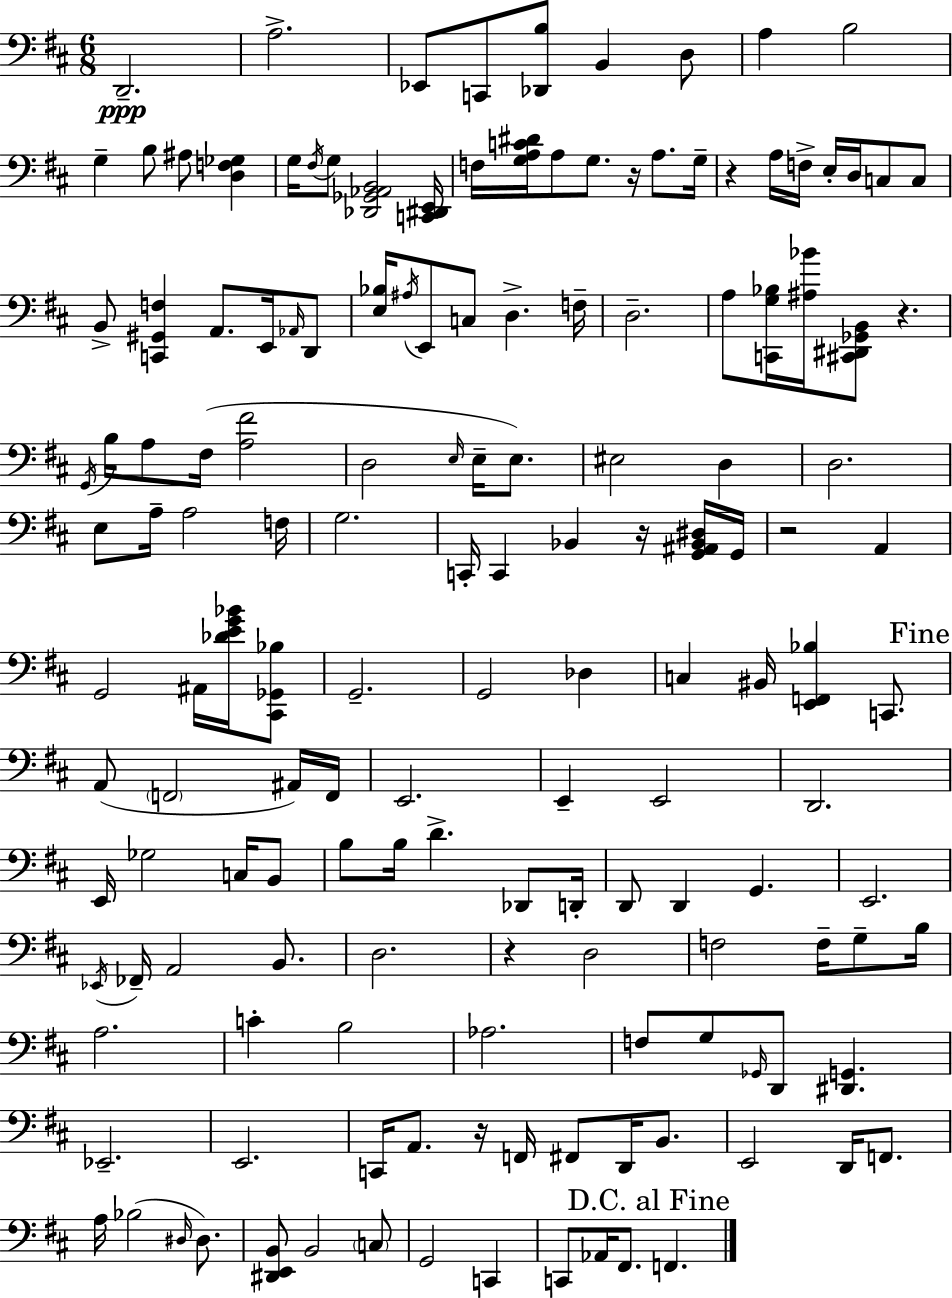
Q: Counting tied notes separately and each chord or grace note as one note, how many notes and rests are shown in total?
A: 152